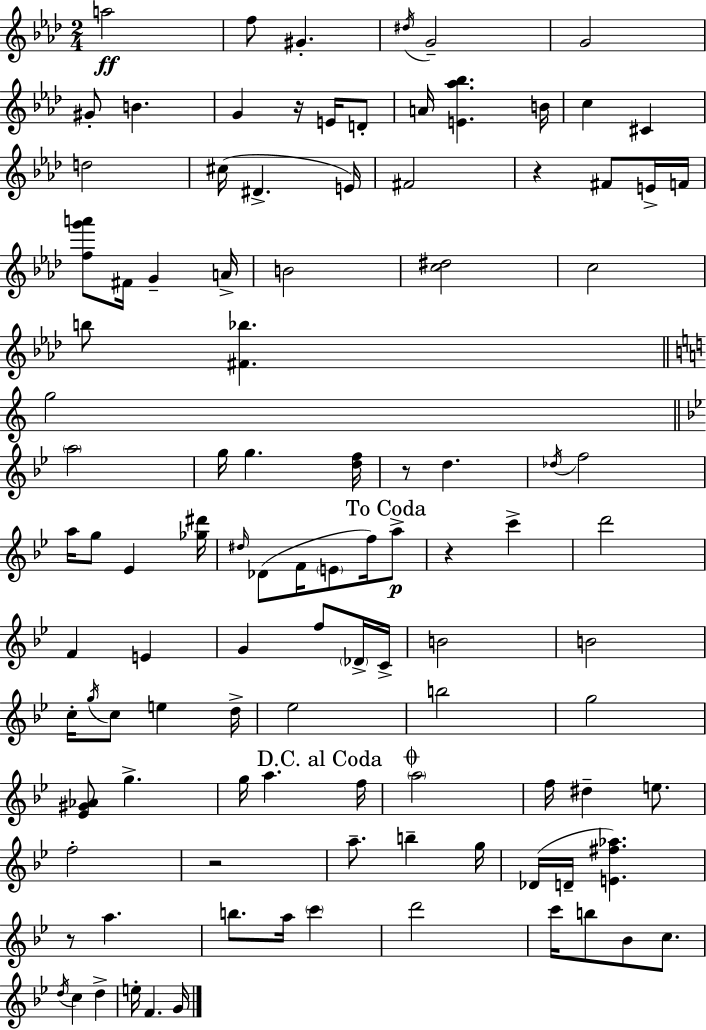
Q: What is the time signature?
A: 2/4